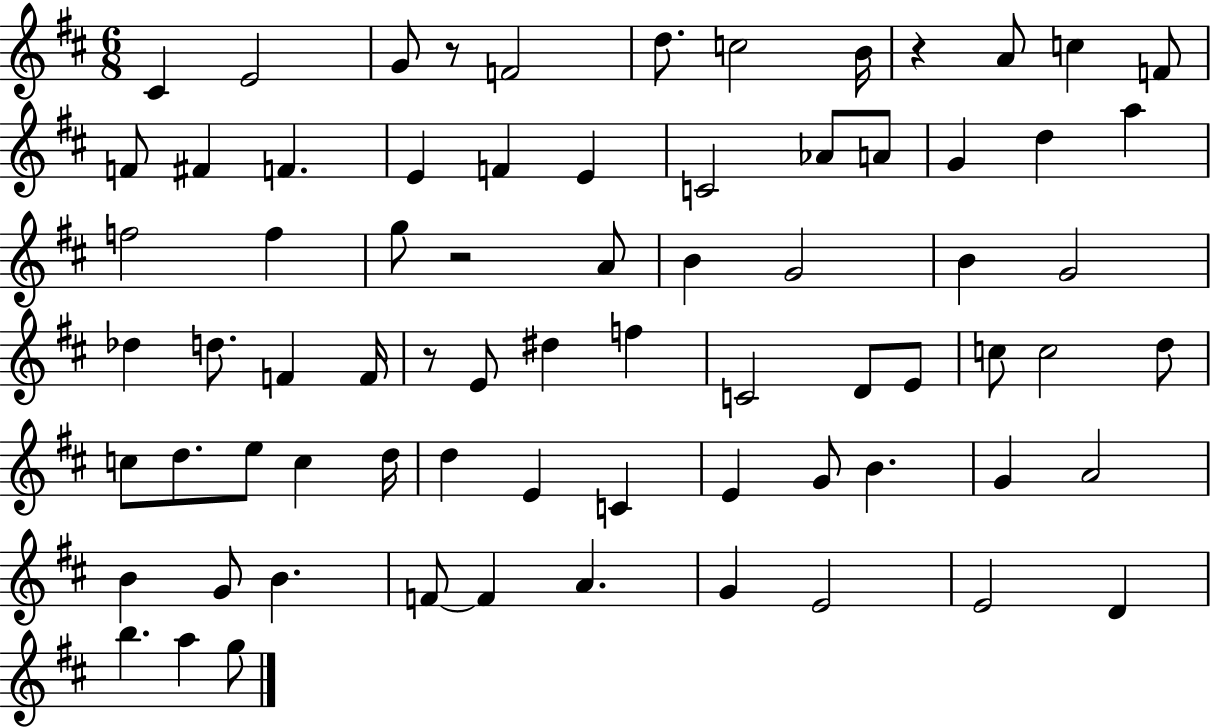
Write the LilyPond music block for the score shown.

{
  \clef treble
  \numericTimeSignature
  \time 6/8
  \key d \major
  cis'4 e'2 | g'8 r8 f'2 | d''8. c''2 b'16 | r4 a'8 c''4 f'8 | \break f'8 fis'4 f'4. | e'4 f'4 e'4 | c'2 aes'8 a'8 | g'4 d''4 a''4 | \break f''2 f''4 | g''8 r2 a'8 | b'4 g'2 | b'4 g'2 | \break des''4 d''8. f'4 f'16 | r8 e'8 dis''4 f''4 | c'2 d'8 e'8 | c''8 c''2 d''8 | \break c''8 d''8. e''8 c''4 d''16 | d''4 e'4 c'4 | e'4 g'8 b'4. | g'4 a'2 | \break b'4 g'8 b'4. | f'8~ f'4 a'4. | g'4 e'2 | e'2 d'4 | \break b''4. a''4 g''8 | \bar "|."
}